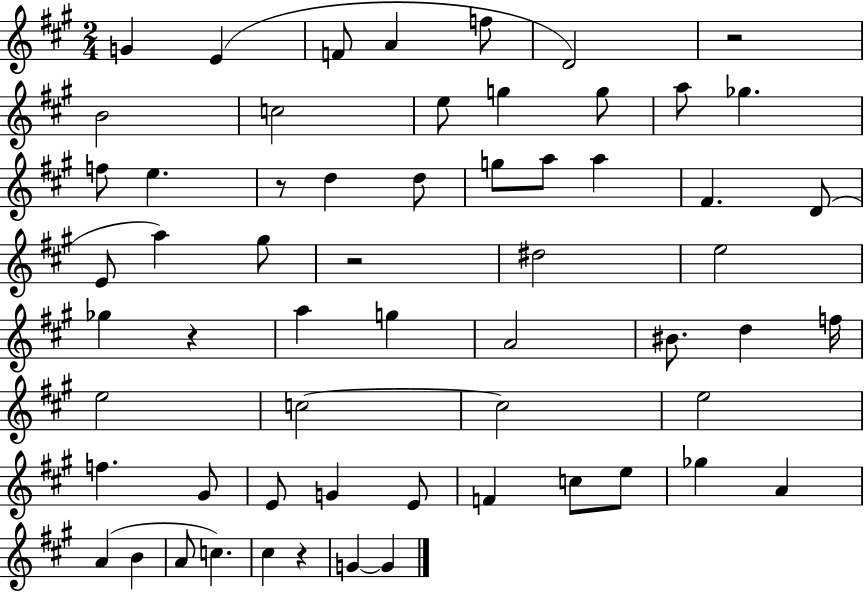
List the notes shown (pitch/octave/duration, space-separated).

G4/q E4/q F4/e A4/q F5/e D4/h R/h B4/h C5/h E5/e G5/q G5/e A5/e Gb5/q. F5/e E5/q. R/e D5/q D5/e G5/e A5/e A5/q F#4/q. D4/e E4/e A5/q G#5/e R/h D#5/h E5/h Gb5/q R/q A5/q G5/q A4/h B#4/e. D5/q F5/s E5/h C5/h C5/h E5/h F5/q. G#4/e E4/e G4/q E4/e F4/q C5/e E5/e Gb5/q A4/q A4/q B4/q A4/e C5/q. C#5/q R/q G4/q G4/q